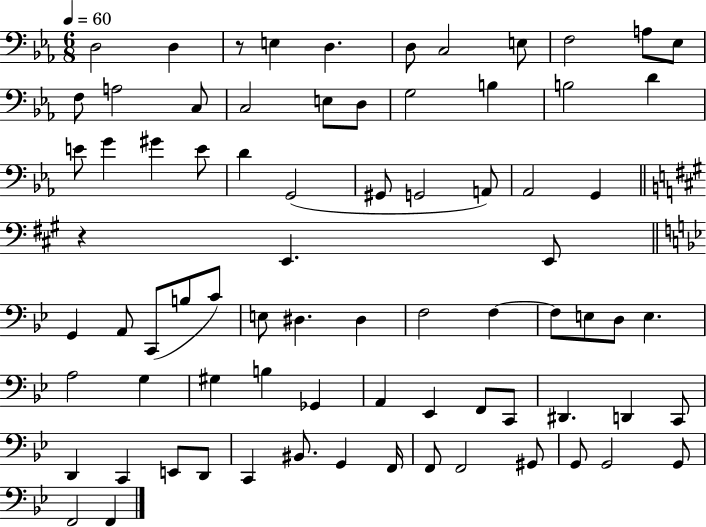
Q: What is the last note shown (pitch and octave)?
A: F2